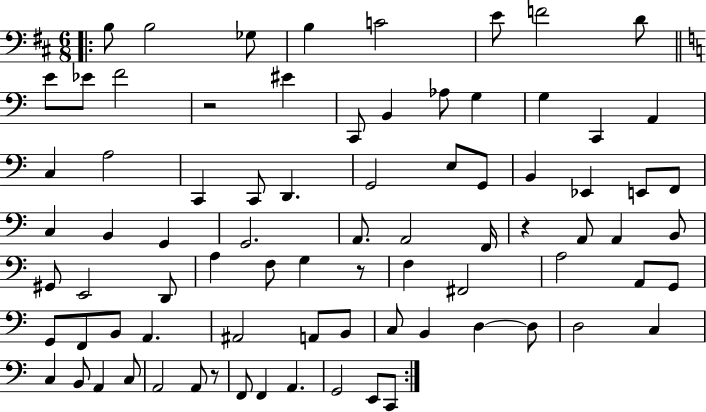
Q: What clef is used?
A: bass